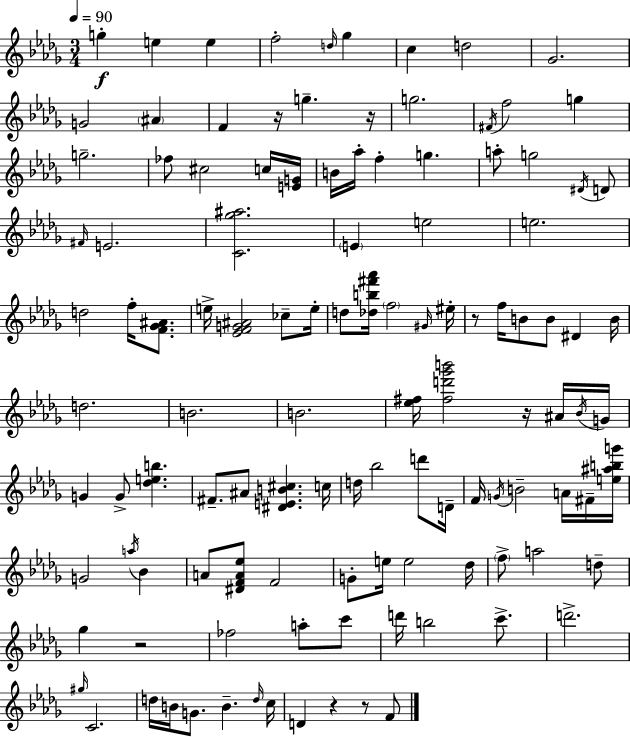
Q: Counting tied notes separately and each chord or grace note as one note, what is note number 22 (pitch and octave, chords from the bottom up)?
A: [E4,G4]